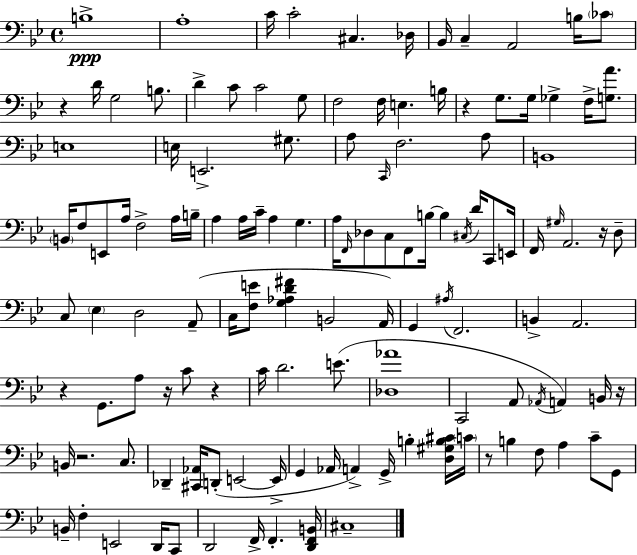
B3/w A3/w C4/s C4/h C#3/q. Db3/s Bb2/s C3/q A2/h B3/s Cb4/e R/q D4/s G3/h B3/e. D4/q C4/e C4/h G3/e F3/h F3/s E3/q. B3/s R/q G3/e. G3/s Gb3/q F3/s [G3,A4]/e. E3/w E3/s E2/h. G#3/e. A3/e {C2/s} F3/h. A3/e B2/w B2/s F3/e E2/e A3/s F3/h A3/s B3/s A3/q A3/s C4/s A3/q G3/q. A3/s {F2/s} Db3/e C3/e F2/e B3/s B3/q {C#3/s} D4/s C2/e E2/s F2/s {G#3/s} A2/h. R/s D3/e C3/e Eb3/q D3/h A2/e C3/s [F3,E4]/e [G3,Ab3,D4,F#4]/q B2/h A2/s G2/q {A#3/s} F2/h. B2/q A2/h. R/q G2/e. A3/e R/s C4/e R/q C4/s D4/h. E4/e. [Db3,Ab4]/w C2/h A2/e {Ab2/s} A2/q B2/s R/s B2/s R/h. C3/e. Db2/q [C#2,Ab2]/s D2/e E2/h E2/s G2/q Ab2/s A2/q G2/s B3/q [D3,G#3,B3,C#4]/s C4/s R/e B3/q F3/e A3/q C4/e G2/e B2/s F3/q E2/h D2/s C2/e D2/h F2/s F2/q. [D2,F2,B2]/s C#3/w